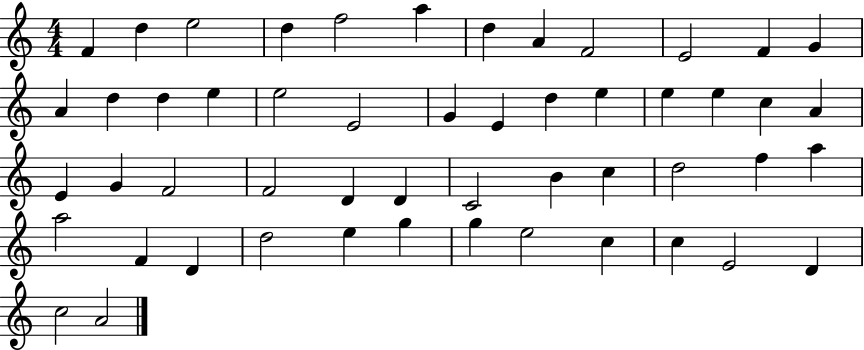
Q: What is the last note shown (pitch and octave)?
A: A4